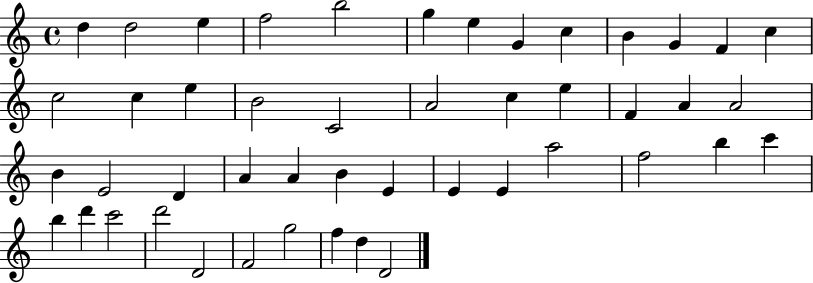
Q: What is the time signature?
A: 4/4